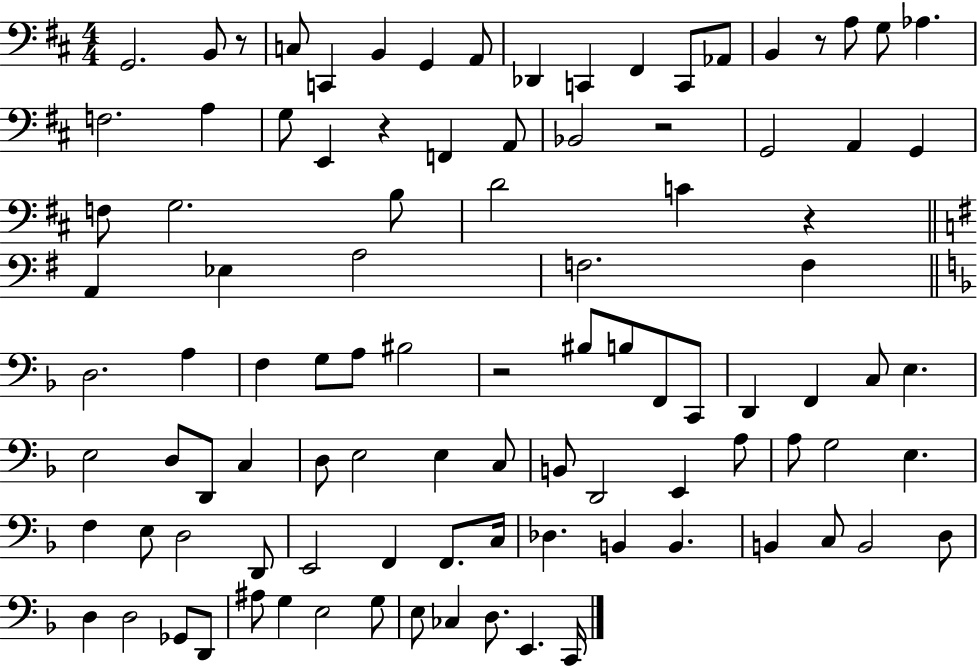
G2/h. B2/e R/e C3/e C2/q B2/q G2/q A2/e Db2/q C2/q F#2/q C2/e Ab2/e B2/q R/e A3/e G3/e Ab3/q. F3/h. A3/q G3/e E2/q R/q F2/q A2/e Bb2/h R/h G2/h A2/q G2/q F3/e G3/h. B3/e D4/h C4/q R/q A2/q Eb3/q A3/h F3/h. F3/q D3/h. A3/q F3/q G3/e A3/e B#3/h R/h B#3/e B3/e F2/e C2/e D2/q F2/q C3/e E3/q. E3/h D3/e D2/e C3/q D3/e E3/h E3/q C3/e B2/e D2/h E2/q A3/e A3/e G3/h E3/q. F3/q E3/e D3/h D2/e E2/h F2/q F2/e. C3/s Db3/q. B2/q B2/q. B2/q C3/e B2/h D3/e D3/q D3/h Gb2/e D2/e A#3/e G3/q E3/h G3/e E3/e Cb3/q D3/e. E2/q. C2/s